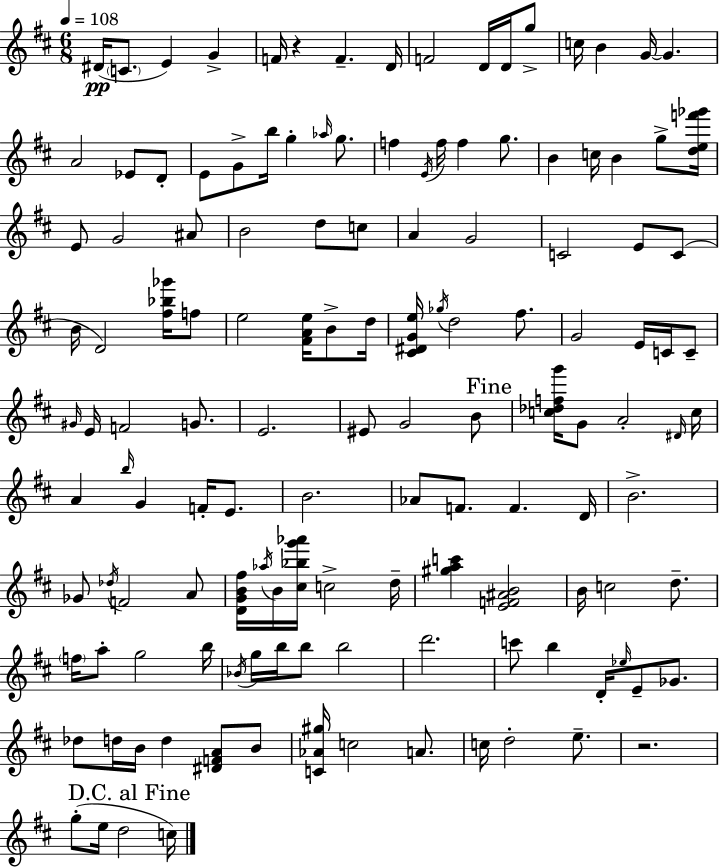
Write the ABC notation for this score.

X:1
T:
M:6/8
L:1/8
Q:1/4=108
K:D
(!pp!^D/2 =C3/2 E2) !accent!G2 | =F/2 z2 !tenuto!=F3 D/2 | =F4 D/2 D/2 !accent!g | =c/2 B2 G/2- G3 |
A4 _E .D | E !accent!G b/2 .g2 {_a/2} g3/2 | =f2 {/E/2} =f/2 =f2 g3/2 | B2 =c/2 B2 !accent!g [de=f'_g']/2 |
E G4 ^A | B4 d =c | A2 G4 | =C4 E (=C |
B/2 D4) [f_b_g']/2 =f | e4 [FAe]/2 !accent!B d/2 | [C^DGe]/2 {/_g/2} =d4 f3/2 | G4 E/2 =C/2 !tenuto!=C |
{^G/2} E/2 =F4 =G3/2 | E6 | ^E G4 B "^Fine"| [=c_d=fg']/2 G .A4 {^D/2} =c/2 |
A2 {b/2} G2 .=F/2 E3/2 | B6 | _A =F3/2 =F3 D/2 | !accent!B6 |
_G {/_d/2} =F4 A | [DGBf]/2 {/_a/2} B/2 [c_bg'_a']/2 !accent!=c4 !tenuto!d/2 | [^ga=c']2 [E=F^AB]4 | B/2 =c4 !tenuto!d3/2 |
=f/2 .a g4 b/2 | {/_B/2} g/2 =b/2 =b =b4 | d'6 | =c' b2 .D/2 {_e/2} !tenuto!=E _G3/2 |
_d =d/2 B/2 =d2 [^D=FA] B | [=C_A^g]/2 =c4 =A3/2 | =c/2 .d4 !tenuto!e3/2 | z6 |
(.g e/2 d4 =c/2) "^D.C. al Fine"|]